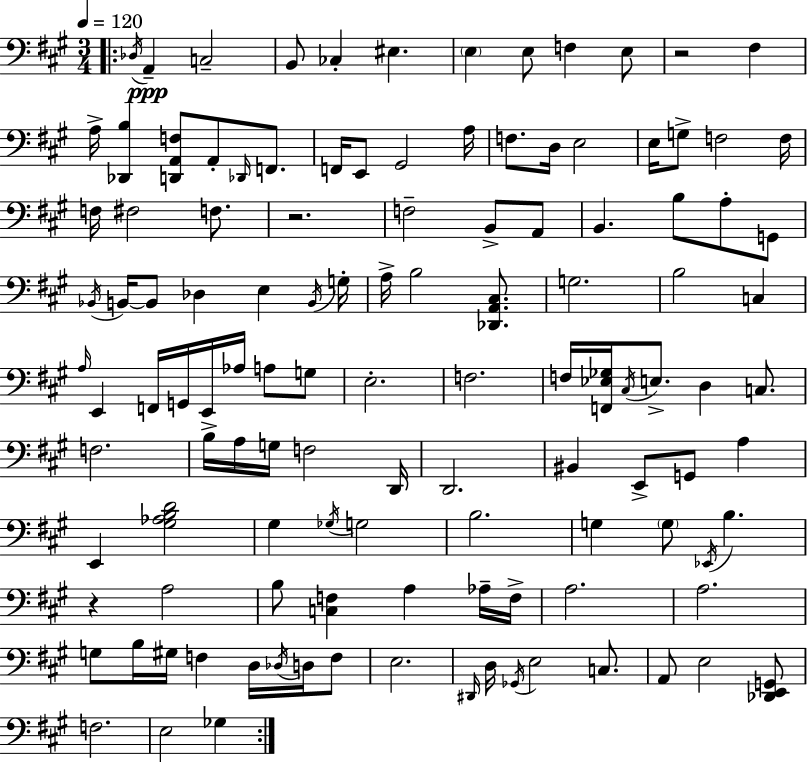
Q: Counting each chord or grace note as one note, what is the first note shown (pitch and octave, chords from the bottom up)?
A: Db3